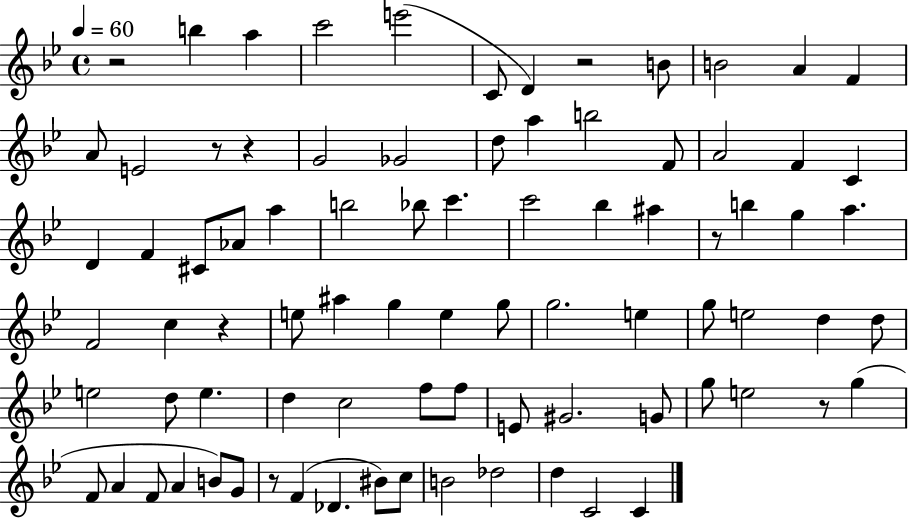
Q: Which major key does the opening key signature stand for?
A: Bb major